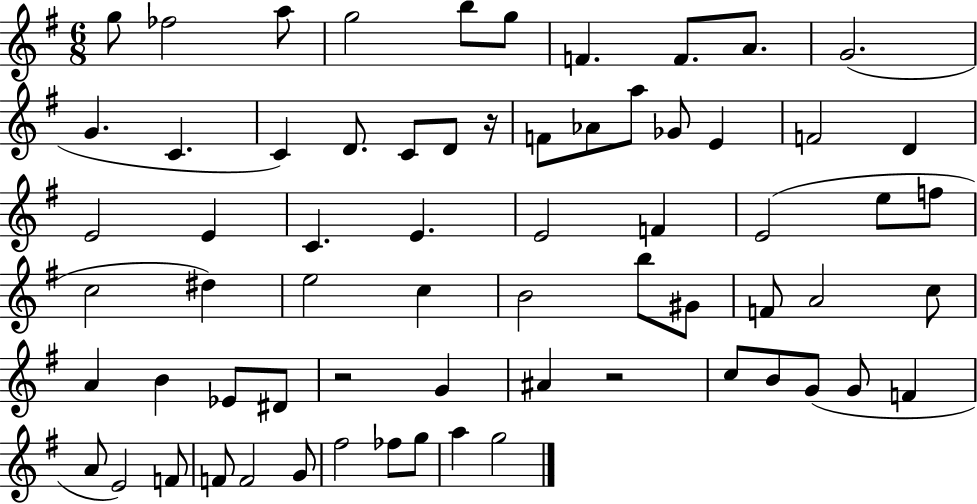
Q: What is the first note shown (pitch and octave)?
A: G5